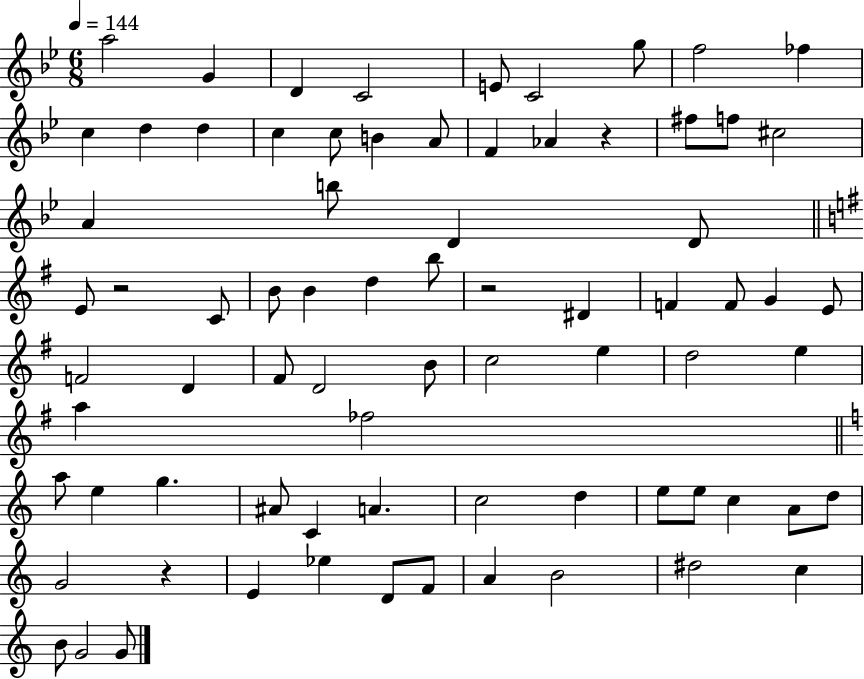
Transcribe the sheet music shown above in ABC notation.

X:1
T:
M:6/8
L:1/8
Q:1/4=144
K:Bb
a4 G2 | D2 C4 | =E C4 g | f4 _f2 |
c2 d2 d2 | c2 c =B2 A | F2 _A2 z2 | ^f =f ^c4 |
A2 =b D2 D ||
K:G
E z4 C | B B2 d2 b | z4 ^D2 | =F2 =F G2 E |
=F4 D2 | F D4 B | c4 e2 | d4 e2 |
a2 _f4 ||
K:C
a e2 g3 | ^A C2 =A3 | c4 d2 | e e c2 A d |
G4 z2 | E2 _e2 D F | A2 B4 | ^d4 c2 |
B G4 G |]